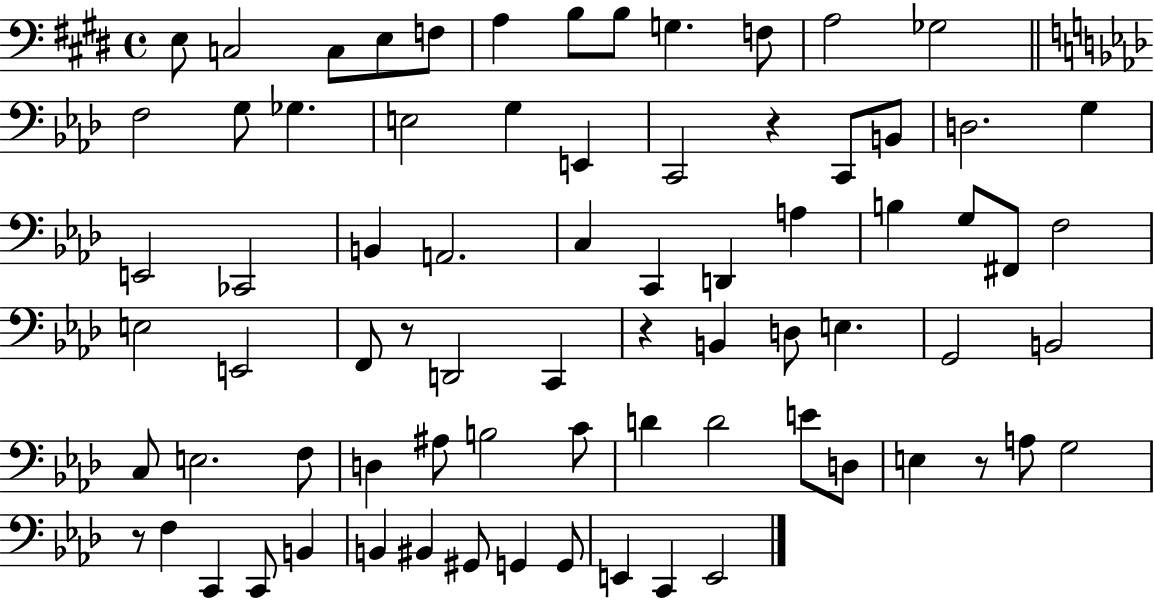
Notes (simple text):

E3/e C3/h C3/e E3/e F3/e A3/q B3/e B3/e G3/q. F3/e A3/h Gb3/h F3/h G3/e Gb3/q. E3/h G3/q E2/q C2/h R/q C2/e B2/e D3/h. G3/q E2/h Cb2/h B2/q A2/h. C3/q C2/q D2/q A3/q B3/q G3/e F#2/e F3/h E3/h E2/h F2/e R/e D2/h C2/q R/q B2/q D3/e E3/q. G2/h B2/h C3/e E3/h. F3/e D3/q A#3/e B3/h C4/e D4/q D4/h E4/e D3/e E3/q R/e A3/e G3/h R/e F3/q C2/q C2/e B2/q B2/q B#2/q G#2/e G2/q G2/e E2/q C2/q E2/h